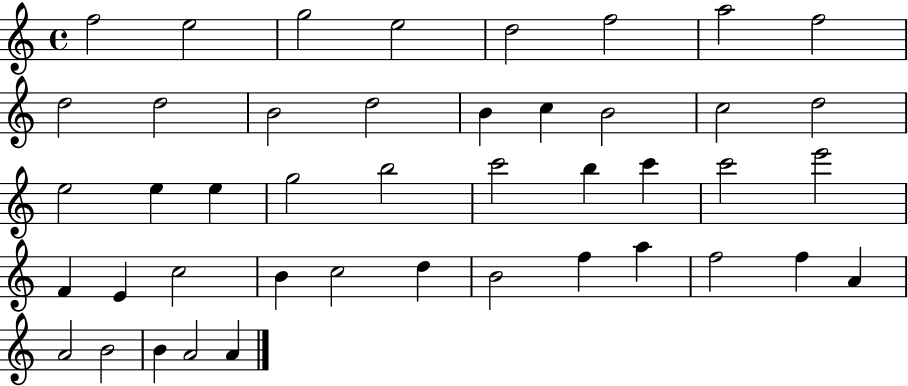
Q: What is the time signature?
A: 4/4